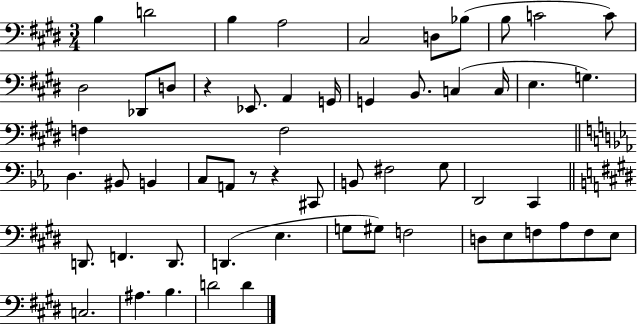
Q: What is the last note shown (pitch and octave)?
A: D4